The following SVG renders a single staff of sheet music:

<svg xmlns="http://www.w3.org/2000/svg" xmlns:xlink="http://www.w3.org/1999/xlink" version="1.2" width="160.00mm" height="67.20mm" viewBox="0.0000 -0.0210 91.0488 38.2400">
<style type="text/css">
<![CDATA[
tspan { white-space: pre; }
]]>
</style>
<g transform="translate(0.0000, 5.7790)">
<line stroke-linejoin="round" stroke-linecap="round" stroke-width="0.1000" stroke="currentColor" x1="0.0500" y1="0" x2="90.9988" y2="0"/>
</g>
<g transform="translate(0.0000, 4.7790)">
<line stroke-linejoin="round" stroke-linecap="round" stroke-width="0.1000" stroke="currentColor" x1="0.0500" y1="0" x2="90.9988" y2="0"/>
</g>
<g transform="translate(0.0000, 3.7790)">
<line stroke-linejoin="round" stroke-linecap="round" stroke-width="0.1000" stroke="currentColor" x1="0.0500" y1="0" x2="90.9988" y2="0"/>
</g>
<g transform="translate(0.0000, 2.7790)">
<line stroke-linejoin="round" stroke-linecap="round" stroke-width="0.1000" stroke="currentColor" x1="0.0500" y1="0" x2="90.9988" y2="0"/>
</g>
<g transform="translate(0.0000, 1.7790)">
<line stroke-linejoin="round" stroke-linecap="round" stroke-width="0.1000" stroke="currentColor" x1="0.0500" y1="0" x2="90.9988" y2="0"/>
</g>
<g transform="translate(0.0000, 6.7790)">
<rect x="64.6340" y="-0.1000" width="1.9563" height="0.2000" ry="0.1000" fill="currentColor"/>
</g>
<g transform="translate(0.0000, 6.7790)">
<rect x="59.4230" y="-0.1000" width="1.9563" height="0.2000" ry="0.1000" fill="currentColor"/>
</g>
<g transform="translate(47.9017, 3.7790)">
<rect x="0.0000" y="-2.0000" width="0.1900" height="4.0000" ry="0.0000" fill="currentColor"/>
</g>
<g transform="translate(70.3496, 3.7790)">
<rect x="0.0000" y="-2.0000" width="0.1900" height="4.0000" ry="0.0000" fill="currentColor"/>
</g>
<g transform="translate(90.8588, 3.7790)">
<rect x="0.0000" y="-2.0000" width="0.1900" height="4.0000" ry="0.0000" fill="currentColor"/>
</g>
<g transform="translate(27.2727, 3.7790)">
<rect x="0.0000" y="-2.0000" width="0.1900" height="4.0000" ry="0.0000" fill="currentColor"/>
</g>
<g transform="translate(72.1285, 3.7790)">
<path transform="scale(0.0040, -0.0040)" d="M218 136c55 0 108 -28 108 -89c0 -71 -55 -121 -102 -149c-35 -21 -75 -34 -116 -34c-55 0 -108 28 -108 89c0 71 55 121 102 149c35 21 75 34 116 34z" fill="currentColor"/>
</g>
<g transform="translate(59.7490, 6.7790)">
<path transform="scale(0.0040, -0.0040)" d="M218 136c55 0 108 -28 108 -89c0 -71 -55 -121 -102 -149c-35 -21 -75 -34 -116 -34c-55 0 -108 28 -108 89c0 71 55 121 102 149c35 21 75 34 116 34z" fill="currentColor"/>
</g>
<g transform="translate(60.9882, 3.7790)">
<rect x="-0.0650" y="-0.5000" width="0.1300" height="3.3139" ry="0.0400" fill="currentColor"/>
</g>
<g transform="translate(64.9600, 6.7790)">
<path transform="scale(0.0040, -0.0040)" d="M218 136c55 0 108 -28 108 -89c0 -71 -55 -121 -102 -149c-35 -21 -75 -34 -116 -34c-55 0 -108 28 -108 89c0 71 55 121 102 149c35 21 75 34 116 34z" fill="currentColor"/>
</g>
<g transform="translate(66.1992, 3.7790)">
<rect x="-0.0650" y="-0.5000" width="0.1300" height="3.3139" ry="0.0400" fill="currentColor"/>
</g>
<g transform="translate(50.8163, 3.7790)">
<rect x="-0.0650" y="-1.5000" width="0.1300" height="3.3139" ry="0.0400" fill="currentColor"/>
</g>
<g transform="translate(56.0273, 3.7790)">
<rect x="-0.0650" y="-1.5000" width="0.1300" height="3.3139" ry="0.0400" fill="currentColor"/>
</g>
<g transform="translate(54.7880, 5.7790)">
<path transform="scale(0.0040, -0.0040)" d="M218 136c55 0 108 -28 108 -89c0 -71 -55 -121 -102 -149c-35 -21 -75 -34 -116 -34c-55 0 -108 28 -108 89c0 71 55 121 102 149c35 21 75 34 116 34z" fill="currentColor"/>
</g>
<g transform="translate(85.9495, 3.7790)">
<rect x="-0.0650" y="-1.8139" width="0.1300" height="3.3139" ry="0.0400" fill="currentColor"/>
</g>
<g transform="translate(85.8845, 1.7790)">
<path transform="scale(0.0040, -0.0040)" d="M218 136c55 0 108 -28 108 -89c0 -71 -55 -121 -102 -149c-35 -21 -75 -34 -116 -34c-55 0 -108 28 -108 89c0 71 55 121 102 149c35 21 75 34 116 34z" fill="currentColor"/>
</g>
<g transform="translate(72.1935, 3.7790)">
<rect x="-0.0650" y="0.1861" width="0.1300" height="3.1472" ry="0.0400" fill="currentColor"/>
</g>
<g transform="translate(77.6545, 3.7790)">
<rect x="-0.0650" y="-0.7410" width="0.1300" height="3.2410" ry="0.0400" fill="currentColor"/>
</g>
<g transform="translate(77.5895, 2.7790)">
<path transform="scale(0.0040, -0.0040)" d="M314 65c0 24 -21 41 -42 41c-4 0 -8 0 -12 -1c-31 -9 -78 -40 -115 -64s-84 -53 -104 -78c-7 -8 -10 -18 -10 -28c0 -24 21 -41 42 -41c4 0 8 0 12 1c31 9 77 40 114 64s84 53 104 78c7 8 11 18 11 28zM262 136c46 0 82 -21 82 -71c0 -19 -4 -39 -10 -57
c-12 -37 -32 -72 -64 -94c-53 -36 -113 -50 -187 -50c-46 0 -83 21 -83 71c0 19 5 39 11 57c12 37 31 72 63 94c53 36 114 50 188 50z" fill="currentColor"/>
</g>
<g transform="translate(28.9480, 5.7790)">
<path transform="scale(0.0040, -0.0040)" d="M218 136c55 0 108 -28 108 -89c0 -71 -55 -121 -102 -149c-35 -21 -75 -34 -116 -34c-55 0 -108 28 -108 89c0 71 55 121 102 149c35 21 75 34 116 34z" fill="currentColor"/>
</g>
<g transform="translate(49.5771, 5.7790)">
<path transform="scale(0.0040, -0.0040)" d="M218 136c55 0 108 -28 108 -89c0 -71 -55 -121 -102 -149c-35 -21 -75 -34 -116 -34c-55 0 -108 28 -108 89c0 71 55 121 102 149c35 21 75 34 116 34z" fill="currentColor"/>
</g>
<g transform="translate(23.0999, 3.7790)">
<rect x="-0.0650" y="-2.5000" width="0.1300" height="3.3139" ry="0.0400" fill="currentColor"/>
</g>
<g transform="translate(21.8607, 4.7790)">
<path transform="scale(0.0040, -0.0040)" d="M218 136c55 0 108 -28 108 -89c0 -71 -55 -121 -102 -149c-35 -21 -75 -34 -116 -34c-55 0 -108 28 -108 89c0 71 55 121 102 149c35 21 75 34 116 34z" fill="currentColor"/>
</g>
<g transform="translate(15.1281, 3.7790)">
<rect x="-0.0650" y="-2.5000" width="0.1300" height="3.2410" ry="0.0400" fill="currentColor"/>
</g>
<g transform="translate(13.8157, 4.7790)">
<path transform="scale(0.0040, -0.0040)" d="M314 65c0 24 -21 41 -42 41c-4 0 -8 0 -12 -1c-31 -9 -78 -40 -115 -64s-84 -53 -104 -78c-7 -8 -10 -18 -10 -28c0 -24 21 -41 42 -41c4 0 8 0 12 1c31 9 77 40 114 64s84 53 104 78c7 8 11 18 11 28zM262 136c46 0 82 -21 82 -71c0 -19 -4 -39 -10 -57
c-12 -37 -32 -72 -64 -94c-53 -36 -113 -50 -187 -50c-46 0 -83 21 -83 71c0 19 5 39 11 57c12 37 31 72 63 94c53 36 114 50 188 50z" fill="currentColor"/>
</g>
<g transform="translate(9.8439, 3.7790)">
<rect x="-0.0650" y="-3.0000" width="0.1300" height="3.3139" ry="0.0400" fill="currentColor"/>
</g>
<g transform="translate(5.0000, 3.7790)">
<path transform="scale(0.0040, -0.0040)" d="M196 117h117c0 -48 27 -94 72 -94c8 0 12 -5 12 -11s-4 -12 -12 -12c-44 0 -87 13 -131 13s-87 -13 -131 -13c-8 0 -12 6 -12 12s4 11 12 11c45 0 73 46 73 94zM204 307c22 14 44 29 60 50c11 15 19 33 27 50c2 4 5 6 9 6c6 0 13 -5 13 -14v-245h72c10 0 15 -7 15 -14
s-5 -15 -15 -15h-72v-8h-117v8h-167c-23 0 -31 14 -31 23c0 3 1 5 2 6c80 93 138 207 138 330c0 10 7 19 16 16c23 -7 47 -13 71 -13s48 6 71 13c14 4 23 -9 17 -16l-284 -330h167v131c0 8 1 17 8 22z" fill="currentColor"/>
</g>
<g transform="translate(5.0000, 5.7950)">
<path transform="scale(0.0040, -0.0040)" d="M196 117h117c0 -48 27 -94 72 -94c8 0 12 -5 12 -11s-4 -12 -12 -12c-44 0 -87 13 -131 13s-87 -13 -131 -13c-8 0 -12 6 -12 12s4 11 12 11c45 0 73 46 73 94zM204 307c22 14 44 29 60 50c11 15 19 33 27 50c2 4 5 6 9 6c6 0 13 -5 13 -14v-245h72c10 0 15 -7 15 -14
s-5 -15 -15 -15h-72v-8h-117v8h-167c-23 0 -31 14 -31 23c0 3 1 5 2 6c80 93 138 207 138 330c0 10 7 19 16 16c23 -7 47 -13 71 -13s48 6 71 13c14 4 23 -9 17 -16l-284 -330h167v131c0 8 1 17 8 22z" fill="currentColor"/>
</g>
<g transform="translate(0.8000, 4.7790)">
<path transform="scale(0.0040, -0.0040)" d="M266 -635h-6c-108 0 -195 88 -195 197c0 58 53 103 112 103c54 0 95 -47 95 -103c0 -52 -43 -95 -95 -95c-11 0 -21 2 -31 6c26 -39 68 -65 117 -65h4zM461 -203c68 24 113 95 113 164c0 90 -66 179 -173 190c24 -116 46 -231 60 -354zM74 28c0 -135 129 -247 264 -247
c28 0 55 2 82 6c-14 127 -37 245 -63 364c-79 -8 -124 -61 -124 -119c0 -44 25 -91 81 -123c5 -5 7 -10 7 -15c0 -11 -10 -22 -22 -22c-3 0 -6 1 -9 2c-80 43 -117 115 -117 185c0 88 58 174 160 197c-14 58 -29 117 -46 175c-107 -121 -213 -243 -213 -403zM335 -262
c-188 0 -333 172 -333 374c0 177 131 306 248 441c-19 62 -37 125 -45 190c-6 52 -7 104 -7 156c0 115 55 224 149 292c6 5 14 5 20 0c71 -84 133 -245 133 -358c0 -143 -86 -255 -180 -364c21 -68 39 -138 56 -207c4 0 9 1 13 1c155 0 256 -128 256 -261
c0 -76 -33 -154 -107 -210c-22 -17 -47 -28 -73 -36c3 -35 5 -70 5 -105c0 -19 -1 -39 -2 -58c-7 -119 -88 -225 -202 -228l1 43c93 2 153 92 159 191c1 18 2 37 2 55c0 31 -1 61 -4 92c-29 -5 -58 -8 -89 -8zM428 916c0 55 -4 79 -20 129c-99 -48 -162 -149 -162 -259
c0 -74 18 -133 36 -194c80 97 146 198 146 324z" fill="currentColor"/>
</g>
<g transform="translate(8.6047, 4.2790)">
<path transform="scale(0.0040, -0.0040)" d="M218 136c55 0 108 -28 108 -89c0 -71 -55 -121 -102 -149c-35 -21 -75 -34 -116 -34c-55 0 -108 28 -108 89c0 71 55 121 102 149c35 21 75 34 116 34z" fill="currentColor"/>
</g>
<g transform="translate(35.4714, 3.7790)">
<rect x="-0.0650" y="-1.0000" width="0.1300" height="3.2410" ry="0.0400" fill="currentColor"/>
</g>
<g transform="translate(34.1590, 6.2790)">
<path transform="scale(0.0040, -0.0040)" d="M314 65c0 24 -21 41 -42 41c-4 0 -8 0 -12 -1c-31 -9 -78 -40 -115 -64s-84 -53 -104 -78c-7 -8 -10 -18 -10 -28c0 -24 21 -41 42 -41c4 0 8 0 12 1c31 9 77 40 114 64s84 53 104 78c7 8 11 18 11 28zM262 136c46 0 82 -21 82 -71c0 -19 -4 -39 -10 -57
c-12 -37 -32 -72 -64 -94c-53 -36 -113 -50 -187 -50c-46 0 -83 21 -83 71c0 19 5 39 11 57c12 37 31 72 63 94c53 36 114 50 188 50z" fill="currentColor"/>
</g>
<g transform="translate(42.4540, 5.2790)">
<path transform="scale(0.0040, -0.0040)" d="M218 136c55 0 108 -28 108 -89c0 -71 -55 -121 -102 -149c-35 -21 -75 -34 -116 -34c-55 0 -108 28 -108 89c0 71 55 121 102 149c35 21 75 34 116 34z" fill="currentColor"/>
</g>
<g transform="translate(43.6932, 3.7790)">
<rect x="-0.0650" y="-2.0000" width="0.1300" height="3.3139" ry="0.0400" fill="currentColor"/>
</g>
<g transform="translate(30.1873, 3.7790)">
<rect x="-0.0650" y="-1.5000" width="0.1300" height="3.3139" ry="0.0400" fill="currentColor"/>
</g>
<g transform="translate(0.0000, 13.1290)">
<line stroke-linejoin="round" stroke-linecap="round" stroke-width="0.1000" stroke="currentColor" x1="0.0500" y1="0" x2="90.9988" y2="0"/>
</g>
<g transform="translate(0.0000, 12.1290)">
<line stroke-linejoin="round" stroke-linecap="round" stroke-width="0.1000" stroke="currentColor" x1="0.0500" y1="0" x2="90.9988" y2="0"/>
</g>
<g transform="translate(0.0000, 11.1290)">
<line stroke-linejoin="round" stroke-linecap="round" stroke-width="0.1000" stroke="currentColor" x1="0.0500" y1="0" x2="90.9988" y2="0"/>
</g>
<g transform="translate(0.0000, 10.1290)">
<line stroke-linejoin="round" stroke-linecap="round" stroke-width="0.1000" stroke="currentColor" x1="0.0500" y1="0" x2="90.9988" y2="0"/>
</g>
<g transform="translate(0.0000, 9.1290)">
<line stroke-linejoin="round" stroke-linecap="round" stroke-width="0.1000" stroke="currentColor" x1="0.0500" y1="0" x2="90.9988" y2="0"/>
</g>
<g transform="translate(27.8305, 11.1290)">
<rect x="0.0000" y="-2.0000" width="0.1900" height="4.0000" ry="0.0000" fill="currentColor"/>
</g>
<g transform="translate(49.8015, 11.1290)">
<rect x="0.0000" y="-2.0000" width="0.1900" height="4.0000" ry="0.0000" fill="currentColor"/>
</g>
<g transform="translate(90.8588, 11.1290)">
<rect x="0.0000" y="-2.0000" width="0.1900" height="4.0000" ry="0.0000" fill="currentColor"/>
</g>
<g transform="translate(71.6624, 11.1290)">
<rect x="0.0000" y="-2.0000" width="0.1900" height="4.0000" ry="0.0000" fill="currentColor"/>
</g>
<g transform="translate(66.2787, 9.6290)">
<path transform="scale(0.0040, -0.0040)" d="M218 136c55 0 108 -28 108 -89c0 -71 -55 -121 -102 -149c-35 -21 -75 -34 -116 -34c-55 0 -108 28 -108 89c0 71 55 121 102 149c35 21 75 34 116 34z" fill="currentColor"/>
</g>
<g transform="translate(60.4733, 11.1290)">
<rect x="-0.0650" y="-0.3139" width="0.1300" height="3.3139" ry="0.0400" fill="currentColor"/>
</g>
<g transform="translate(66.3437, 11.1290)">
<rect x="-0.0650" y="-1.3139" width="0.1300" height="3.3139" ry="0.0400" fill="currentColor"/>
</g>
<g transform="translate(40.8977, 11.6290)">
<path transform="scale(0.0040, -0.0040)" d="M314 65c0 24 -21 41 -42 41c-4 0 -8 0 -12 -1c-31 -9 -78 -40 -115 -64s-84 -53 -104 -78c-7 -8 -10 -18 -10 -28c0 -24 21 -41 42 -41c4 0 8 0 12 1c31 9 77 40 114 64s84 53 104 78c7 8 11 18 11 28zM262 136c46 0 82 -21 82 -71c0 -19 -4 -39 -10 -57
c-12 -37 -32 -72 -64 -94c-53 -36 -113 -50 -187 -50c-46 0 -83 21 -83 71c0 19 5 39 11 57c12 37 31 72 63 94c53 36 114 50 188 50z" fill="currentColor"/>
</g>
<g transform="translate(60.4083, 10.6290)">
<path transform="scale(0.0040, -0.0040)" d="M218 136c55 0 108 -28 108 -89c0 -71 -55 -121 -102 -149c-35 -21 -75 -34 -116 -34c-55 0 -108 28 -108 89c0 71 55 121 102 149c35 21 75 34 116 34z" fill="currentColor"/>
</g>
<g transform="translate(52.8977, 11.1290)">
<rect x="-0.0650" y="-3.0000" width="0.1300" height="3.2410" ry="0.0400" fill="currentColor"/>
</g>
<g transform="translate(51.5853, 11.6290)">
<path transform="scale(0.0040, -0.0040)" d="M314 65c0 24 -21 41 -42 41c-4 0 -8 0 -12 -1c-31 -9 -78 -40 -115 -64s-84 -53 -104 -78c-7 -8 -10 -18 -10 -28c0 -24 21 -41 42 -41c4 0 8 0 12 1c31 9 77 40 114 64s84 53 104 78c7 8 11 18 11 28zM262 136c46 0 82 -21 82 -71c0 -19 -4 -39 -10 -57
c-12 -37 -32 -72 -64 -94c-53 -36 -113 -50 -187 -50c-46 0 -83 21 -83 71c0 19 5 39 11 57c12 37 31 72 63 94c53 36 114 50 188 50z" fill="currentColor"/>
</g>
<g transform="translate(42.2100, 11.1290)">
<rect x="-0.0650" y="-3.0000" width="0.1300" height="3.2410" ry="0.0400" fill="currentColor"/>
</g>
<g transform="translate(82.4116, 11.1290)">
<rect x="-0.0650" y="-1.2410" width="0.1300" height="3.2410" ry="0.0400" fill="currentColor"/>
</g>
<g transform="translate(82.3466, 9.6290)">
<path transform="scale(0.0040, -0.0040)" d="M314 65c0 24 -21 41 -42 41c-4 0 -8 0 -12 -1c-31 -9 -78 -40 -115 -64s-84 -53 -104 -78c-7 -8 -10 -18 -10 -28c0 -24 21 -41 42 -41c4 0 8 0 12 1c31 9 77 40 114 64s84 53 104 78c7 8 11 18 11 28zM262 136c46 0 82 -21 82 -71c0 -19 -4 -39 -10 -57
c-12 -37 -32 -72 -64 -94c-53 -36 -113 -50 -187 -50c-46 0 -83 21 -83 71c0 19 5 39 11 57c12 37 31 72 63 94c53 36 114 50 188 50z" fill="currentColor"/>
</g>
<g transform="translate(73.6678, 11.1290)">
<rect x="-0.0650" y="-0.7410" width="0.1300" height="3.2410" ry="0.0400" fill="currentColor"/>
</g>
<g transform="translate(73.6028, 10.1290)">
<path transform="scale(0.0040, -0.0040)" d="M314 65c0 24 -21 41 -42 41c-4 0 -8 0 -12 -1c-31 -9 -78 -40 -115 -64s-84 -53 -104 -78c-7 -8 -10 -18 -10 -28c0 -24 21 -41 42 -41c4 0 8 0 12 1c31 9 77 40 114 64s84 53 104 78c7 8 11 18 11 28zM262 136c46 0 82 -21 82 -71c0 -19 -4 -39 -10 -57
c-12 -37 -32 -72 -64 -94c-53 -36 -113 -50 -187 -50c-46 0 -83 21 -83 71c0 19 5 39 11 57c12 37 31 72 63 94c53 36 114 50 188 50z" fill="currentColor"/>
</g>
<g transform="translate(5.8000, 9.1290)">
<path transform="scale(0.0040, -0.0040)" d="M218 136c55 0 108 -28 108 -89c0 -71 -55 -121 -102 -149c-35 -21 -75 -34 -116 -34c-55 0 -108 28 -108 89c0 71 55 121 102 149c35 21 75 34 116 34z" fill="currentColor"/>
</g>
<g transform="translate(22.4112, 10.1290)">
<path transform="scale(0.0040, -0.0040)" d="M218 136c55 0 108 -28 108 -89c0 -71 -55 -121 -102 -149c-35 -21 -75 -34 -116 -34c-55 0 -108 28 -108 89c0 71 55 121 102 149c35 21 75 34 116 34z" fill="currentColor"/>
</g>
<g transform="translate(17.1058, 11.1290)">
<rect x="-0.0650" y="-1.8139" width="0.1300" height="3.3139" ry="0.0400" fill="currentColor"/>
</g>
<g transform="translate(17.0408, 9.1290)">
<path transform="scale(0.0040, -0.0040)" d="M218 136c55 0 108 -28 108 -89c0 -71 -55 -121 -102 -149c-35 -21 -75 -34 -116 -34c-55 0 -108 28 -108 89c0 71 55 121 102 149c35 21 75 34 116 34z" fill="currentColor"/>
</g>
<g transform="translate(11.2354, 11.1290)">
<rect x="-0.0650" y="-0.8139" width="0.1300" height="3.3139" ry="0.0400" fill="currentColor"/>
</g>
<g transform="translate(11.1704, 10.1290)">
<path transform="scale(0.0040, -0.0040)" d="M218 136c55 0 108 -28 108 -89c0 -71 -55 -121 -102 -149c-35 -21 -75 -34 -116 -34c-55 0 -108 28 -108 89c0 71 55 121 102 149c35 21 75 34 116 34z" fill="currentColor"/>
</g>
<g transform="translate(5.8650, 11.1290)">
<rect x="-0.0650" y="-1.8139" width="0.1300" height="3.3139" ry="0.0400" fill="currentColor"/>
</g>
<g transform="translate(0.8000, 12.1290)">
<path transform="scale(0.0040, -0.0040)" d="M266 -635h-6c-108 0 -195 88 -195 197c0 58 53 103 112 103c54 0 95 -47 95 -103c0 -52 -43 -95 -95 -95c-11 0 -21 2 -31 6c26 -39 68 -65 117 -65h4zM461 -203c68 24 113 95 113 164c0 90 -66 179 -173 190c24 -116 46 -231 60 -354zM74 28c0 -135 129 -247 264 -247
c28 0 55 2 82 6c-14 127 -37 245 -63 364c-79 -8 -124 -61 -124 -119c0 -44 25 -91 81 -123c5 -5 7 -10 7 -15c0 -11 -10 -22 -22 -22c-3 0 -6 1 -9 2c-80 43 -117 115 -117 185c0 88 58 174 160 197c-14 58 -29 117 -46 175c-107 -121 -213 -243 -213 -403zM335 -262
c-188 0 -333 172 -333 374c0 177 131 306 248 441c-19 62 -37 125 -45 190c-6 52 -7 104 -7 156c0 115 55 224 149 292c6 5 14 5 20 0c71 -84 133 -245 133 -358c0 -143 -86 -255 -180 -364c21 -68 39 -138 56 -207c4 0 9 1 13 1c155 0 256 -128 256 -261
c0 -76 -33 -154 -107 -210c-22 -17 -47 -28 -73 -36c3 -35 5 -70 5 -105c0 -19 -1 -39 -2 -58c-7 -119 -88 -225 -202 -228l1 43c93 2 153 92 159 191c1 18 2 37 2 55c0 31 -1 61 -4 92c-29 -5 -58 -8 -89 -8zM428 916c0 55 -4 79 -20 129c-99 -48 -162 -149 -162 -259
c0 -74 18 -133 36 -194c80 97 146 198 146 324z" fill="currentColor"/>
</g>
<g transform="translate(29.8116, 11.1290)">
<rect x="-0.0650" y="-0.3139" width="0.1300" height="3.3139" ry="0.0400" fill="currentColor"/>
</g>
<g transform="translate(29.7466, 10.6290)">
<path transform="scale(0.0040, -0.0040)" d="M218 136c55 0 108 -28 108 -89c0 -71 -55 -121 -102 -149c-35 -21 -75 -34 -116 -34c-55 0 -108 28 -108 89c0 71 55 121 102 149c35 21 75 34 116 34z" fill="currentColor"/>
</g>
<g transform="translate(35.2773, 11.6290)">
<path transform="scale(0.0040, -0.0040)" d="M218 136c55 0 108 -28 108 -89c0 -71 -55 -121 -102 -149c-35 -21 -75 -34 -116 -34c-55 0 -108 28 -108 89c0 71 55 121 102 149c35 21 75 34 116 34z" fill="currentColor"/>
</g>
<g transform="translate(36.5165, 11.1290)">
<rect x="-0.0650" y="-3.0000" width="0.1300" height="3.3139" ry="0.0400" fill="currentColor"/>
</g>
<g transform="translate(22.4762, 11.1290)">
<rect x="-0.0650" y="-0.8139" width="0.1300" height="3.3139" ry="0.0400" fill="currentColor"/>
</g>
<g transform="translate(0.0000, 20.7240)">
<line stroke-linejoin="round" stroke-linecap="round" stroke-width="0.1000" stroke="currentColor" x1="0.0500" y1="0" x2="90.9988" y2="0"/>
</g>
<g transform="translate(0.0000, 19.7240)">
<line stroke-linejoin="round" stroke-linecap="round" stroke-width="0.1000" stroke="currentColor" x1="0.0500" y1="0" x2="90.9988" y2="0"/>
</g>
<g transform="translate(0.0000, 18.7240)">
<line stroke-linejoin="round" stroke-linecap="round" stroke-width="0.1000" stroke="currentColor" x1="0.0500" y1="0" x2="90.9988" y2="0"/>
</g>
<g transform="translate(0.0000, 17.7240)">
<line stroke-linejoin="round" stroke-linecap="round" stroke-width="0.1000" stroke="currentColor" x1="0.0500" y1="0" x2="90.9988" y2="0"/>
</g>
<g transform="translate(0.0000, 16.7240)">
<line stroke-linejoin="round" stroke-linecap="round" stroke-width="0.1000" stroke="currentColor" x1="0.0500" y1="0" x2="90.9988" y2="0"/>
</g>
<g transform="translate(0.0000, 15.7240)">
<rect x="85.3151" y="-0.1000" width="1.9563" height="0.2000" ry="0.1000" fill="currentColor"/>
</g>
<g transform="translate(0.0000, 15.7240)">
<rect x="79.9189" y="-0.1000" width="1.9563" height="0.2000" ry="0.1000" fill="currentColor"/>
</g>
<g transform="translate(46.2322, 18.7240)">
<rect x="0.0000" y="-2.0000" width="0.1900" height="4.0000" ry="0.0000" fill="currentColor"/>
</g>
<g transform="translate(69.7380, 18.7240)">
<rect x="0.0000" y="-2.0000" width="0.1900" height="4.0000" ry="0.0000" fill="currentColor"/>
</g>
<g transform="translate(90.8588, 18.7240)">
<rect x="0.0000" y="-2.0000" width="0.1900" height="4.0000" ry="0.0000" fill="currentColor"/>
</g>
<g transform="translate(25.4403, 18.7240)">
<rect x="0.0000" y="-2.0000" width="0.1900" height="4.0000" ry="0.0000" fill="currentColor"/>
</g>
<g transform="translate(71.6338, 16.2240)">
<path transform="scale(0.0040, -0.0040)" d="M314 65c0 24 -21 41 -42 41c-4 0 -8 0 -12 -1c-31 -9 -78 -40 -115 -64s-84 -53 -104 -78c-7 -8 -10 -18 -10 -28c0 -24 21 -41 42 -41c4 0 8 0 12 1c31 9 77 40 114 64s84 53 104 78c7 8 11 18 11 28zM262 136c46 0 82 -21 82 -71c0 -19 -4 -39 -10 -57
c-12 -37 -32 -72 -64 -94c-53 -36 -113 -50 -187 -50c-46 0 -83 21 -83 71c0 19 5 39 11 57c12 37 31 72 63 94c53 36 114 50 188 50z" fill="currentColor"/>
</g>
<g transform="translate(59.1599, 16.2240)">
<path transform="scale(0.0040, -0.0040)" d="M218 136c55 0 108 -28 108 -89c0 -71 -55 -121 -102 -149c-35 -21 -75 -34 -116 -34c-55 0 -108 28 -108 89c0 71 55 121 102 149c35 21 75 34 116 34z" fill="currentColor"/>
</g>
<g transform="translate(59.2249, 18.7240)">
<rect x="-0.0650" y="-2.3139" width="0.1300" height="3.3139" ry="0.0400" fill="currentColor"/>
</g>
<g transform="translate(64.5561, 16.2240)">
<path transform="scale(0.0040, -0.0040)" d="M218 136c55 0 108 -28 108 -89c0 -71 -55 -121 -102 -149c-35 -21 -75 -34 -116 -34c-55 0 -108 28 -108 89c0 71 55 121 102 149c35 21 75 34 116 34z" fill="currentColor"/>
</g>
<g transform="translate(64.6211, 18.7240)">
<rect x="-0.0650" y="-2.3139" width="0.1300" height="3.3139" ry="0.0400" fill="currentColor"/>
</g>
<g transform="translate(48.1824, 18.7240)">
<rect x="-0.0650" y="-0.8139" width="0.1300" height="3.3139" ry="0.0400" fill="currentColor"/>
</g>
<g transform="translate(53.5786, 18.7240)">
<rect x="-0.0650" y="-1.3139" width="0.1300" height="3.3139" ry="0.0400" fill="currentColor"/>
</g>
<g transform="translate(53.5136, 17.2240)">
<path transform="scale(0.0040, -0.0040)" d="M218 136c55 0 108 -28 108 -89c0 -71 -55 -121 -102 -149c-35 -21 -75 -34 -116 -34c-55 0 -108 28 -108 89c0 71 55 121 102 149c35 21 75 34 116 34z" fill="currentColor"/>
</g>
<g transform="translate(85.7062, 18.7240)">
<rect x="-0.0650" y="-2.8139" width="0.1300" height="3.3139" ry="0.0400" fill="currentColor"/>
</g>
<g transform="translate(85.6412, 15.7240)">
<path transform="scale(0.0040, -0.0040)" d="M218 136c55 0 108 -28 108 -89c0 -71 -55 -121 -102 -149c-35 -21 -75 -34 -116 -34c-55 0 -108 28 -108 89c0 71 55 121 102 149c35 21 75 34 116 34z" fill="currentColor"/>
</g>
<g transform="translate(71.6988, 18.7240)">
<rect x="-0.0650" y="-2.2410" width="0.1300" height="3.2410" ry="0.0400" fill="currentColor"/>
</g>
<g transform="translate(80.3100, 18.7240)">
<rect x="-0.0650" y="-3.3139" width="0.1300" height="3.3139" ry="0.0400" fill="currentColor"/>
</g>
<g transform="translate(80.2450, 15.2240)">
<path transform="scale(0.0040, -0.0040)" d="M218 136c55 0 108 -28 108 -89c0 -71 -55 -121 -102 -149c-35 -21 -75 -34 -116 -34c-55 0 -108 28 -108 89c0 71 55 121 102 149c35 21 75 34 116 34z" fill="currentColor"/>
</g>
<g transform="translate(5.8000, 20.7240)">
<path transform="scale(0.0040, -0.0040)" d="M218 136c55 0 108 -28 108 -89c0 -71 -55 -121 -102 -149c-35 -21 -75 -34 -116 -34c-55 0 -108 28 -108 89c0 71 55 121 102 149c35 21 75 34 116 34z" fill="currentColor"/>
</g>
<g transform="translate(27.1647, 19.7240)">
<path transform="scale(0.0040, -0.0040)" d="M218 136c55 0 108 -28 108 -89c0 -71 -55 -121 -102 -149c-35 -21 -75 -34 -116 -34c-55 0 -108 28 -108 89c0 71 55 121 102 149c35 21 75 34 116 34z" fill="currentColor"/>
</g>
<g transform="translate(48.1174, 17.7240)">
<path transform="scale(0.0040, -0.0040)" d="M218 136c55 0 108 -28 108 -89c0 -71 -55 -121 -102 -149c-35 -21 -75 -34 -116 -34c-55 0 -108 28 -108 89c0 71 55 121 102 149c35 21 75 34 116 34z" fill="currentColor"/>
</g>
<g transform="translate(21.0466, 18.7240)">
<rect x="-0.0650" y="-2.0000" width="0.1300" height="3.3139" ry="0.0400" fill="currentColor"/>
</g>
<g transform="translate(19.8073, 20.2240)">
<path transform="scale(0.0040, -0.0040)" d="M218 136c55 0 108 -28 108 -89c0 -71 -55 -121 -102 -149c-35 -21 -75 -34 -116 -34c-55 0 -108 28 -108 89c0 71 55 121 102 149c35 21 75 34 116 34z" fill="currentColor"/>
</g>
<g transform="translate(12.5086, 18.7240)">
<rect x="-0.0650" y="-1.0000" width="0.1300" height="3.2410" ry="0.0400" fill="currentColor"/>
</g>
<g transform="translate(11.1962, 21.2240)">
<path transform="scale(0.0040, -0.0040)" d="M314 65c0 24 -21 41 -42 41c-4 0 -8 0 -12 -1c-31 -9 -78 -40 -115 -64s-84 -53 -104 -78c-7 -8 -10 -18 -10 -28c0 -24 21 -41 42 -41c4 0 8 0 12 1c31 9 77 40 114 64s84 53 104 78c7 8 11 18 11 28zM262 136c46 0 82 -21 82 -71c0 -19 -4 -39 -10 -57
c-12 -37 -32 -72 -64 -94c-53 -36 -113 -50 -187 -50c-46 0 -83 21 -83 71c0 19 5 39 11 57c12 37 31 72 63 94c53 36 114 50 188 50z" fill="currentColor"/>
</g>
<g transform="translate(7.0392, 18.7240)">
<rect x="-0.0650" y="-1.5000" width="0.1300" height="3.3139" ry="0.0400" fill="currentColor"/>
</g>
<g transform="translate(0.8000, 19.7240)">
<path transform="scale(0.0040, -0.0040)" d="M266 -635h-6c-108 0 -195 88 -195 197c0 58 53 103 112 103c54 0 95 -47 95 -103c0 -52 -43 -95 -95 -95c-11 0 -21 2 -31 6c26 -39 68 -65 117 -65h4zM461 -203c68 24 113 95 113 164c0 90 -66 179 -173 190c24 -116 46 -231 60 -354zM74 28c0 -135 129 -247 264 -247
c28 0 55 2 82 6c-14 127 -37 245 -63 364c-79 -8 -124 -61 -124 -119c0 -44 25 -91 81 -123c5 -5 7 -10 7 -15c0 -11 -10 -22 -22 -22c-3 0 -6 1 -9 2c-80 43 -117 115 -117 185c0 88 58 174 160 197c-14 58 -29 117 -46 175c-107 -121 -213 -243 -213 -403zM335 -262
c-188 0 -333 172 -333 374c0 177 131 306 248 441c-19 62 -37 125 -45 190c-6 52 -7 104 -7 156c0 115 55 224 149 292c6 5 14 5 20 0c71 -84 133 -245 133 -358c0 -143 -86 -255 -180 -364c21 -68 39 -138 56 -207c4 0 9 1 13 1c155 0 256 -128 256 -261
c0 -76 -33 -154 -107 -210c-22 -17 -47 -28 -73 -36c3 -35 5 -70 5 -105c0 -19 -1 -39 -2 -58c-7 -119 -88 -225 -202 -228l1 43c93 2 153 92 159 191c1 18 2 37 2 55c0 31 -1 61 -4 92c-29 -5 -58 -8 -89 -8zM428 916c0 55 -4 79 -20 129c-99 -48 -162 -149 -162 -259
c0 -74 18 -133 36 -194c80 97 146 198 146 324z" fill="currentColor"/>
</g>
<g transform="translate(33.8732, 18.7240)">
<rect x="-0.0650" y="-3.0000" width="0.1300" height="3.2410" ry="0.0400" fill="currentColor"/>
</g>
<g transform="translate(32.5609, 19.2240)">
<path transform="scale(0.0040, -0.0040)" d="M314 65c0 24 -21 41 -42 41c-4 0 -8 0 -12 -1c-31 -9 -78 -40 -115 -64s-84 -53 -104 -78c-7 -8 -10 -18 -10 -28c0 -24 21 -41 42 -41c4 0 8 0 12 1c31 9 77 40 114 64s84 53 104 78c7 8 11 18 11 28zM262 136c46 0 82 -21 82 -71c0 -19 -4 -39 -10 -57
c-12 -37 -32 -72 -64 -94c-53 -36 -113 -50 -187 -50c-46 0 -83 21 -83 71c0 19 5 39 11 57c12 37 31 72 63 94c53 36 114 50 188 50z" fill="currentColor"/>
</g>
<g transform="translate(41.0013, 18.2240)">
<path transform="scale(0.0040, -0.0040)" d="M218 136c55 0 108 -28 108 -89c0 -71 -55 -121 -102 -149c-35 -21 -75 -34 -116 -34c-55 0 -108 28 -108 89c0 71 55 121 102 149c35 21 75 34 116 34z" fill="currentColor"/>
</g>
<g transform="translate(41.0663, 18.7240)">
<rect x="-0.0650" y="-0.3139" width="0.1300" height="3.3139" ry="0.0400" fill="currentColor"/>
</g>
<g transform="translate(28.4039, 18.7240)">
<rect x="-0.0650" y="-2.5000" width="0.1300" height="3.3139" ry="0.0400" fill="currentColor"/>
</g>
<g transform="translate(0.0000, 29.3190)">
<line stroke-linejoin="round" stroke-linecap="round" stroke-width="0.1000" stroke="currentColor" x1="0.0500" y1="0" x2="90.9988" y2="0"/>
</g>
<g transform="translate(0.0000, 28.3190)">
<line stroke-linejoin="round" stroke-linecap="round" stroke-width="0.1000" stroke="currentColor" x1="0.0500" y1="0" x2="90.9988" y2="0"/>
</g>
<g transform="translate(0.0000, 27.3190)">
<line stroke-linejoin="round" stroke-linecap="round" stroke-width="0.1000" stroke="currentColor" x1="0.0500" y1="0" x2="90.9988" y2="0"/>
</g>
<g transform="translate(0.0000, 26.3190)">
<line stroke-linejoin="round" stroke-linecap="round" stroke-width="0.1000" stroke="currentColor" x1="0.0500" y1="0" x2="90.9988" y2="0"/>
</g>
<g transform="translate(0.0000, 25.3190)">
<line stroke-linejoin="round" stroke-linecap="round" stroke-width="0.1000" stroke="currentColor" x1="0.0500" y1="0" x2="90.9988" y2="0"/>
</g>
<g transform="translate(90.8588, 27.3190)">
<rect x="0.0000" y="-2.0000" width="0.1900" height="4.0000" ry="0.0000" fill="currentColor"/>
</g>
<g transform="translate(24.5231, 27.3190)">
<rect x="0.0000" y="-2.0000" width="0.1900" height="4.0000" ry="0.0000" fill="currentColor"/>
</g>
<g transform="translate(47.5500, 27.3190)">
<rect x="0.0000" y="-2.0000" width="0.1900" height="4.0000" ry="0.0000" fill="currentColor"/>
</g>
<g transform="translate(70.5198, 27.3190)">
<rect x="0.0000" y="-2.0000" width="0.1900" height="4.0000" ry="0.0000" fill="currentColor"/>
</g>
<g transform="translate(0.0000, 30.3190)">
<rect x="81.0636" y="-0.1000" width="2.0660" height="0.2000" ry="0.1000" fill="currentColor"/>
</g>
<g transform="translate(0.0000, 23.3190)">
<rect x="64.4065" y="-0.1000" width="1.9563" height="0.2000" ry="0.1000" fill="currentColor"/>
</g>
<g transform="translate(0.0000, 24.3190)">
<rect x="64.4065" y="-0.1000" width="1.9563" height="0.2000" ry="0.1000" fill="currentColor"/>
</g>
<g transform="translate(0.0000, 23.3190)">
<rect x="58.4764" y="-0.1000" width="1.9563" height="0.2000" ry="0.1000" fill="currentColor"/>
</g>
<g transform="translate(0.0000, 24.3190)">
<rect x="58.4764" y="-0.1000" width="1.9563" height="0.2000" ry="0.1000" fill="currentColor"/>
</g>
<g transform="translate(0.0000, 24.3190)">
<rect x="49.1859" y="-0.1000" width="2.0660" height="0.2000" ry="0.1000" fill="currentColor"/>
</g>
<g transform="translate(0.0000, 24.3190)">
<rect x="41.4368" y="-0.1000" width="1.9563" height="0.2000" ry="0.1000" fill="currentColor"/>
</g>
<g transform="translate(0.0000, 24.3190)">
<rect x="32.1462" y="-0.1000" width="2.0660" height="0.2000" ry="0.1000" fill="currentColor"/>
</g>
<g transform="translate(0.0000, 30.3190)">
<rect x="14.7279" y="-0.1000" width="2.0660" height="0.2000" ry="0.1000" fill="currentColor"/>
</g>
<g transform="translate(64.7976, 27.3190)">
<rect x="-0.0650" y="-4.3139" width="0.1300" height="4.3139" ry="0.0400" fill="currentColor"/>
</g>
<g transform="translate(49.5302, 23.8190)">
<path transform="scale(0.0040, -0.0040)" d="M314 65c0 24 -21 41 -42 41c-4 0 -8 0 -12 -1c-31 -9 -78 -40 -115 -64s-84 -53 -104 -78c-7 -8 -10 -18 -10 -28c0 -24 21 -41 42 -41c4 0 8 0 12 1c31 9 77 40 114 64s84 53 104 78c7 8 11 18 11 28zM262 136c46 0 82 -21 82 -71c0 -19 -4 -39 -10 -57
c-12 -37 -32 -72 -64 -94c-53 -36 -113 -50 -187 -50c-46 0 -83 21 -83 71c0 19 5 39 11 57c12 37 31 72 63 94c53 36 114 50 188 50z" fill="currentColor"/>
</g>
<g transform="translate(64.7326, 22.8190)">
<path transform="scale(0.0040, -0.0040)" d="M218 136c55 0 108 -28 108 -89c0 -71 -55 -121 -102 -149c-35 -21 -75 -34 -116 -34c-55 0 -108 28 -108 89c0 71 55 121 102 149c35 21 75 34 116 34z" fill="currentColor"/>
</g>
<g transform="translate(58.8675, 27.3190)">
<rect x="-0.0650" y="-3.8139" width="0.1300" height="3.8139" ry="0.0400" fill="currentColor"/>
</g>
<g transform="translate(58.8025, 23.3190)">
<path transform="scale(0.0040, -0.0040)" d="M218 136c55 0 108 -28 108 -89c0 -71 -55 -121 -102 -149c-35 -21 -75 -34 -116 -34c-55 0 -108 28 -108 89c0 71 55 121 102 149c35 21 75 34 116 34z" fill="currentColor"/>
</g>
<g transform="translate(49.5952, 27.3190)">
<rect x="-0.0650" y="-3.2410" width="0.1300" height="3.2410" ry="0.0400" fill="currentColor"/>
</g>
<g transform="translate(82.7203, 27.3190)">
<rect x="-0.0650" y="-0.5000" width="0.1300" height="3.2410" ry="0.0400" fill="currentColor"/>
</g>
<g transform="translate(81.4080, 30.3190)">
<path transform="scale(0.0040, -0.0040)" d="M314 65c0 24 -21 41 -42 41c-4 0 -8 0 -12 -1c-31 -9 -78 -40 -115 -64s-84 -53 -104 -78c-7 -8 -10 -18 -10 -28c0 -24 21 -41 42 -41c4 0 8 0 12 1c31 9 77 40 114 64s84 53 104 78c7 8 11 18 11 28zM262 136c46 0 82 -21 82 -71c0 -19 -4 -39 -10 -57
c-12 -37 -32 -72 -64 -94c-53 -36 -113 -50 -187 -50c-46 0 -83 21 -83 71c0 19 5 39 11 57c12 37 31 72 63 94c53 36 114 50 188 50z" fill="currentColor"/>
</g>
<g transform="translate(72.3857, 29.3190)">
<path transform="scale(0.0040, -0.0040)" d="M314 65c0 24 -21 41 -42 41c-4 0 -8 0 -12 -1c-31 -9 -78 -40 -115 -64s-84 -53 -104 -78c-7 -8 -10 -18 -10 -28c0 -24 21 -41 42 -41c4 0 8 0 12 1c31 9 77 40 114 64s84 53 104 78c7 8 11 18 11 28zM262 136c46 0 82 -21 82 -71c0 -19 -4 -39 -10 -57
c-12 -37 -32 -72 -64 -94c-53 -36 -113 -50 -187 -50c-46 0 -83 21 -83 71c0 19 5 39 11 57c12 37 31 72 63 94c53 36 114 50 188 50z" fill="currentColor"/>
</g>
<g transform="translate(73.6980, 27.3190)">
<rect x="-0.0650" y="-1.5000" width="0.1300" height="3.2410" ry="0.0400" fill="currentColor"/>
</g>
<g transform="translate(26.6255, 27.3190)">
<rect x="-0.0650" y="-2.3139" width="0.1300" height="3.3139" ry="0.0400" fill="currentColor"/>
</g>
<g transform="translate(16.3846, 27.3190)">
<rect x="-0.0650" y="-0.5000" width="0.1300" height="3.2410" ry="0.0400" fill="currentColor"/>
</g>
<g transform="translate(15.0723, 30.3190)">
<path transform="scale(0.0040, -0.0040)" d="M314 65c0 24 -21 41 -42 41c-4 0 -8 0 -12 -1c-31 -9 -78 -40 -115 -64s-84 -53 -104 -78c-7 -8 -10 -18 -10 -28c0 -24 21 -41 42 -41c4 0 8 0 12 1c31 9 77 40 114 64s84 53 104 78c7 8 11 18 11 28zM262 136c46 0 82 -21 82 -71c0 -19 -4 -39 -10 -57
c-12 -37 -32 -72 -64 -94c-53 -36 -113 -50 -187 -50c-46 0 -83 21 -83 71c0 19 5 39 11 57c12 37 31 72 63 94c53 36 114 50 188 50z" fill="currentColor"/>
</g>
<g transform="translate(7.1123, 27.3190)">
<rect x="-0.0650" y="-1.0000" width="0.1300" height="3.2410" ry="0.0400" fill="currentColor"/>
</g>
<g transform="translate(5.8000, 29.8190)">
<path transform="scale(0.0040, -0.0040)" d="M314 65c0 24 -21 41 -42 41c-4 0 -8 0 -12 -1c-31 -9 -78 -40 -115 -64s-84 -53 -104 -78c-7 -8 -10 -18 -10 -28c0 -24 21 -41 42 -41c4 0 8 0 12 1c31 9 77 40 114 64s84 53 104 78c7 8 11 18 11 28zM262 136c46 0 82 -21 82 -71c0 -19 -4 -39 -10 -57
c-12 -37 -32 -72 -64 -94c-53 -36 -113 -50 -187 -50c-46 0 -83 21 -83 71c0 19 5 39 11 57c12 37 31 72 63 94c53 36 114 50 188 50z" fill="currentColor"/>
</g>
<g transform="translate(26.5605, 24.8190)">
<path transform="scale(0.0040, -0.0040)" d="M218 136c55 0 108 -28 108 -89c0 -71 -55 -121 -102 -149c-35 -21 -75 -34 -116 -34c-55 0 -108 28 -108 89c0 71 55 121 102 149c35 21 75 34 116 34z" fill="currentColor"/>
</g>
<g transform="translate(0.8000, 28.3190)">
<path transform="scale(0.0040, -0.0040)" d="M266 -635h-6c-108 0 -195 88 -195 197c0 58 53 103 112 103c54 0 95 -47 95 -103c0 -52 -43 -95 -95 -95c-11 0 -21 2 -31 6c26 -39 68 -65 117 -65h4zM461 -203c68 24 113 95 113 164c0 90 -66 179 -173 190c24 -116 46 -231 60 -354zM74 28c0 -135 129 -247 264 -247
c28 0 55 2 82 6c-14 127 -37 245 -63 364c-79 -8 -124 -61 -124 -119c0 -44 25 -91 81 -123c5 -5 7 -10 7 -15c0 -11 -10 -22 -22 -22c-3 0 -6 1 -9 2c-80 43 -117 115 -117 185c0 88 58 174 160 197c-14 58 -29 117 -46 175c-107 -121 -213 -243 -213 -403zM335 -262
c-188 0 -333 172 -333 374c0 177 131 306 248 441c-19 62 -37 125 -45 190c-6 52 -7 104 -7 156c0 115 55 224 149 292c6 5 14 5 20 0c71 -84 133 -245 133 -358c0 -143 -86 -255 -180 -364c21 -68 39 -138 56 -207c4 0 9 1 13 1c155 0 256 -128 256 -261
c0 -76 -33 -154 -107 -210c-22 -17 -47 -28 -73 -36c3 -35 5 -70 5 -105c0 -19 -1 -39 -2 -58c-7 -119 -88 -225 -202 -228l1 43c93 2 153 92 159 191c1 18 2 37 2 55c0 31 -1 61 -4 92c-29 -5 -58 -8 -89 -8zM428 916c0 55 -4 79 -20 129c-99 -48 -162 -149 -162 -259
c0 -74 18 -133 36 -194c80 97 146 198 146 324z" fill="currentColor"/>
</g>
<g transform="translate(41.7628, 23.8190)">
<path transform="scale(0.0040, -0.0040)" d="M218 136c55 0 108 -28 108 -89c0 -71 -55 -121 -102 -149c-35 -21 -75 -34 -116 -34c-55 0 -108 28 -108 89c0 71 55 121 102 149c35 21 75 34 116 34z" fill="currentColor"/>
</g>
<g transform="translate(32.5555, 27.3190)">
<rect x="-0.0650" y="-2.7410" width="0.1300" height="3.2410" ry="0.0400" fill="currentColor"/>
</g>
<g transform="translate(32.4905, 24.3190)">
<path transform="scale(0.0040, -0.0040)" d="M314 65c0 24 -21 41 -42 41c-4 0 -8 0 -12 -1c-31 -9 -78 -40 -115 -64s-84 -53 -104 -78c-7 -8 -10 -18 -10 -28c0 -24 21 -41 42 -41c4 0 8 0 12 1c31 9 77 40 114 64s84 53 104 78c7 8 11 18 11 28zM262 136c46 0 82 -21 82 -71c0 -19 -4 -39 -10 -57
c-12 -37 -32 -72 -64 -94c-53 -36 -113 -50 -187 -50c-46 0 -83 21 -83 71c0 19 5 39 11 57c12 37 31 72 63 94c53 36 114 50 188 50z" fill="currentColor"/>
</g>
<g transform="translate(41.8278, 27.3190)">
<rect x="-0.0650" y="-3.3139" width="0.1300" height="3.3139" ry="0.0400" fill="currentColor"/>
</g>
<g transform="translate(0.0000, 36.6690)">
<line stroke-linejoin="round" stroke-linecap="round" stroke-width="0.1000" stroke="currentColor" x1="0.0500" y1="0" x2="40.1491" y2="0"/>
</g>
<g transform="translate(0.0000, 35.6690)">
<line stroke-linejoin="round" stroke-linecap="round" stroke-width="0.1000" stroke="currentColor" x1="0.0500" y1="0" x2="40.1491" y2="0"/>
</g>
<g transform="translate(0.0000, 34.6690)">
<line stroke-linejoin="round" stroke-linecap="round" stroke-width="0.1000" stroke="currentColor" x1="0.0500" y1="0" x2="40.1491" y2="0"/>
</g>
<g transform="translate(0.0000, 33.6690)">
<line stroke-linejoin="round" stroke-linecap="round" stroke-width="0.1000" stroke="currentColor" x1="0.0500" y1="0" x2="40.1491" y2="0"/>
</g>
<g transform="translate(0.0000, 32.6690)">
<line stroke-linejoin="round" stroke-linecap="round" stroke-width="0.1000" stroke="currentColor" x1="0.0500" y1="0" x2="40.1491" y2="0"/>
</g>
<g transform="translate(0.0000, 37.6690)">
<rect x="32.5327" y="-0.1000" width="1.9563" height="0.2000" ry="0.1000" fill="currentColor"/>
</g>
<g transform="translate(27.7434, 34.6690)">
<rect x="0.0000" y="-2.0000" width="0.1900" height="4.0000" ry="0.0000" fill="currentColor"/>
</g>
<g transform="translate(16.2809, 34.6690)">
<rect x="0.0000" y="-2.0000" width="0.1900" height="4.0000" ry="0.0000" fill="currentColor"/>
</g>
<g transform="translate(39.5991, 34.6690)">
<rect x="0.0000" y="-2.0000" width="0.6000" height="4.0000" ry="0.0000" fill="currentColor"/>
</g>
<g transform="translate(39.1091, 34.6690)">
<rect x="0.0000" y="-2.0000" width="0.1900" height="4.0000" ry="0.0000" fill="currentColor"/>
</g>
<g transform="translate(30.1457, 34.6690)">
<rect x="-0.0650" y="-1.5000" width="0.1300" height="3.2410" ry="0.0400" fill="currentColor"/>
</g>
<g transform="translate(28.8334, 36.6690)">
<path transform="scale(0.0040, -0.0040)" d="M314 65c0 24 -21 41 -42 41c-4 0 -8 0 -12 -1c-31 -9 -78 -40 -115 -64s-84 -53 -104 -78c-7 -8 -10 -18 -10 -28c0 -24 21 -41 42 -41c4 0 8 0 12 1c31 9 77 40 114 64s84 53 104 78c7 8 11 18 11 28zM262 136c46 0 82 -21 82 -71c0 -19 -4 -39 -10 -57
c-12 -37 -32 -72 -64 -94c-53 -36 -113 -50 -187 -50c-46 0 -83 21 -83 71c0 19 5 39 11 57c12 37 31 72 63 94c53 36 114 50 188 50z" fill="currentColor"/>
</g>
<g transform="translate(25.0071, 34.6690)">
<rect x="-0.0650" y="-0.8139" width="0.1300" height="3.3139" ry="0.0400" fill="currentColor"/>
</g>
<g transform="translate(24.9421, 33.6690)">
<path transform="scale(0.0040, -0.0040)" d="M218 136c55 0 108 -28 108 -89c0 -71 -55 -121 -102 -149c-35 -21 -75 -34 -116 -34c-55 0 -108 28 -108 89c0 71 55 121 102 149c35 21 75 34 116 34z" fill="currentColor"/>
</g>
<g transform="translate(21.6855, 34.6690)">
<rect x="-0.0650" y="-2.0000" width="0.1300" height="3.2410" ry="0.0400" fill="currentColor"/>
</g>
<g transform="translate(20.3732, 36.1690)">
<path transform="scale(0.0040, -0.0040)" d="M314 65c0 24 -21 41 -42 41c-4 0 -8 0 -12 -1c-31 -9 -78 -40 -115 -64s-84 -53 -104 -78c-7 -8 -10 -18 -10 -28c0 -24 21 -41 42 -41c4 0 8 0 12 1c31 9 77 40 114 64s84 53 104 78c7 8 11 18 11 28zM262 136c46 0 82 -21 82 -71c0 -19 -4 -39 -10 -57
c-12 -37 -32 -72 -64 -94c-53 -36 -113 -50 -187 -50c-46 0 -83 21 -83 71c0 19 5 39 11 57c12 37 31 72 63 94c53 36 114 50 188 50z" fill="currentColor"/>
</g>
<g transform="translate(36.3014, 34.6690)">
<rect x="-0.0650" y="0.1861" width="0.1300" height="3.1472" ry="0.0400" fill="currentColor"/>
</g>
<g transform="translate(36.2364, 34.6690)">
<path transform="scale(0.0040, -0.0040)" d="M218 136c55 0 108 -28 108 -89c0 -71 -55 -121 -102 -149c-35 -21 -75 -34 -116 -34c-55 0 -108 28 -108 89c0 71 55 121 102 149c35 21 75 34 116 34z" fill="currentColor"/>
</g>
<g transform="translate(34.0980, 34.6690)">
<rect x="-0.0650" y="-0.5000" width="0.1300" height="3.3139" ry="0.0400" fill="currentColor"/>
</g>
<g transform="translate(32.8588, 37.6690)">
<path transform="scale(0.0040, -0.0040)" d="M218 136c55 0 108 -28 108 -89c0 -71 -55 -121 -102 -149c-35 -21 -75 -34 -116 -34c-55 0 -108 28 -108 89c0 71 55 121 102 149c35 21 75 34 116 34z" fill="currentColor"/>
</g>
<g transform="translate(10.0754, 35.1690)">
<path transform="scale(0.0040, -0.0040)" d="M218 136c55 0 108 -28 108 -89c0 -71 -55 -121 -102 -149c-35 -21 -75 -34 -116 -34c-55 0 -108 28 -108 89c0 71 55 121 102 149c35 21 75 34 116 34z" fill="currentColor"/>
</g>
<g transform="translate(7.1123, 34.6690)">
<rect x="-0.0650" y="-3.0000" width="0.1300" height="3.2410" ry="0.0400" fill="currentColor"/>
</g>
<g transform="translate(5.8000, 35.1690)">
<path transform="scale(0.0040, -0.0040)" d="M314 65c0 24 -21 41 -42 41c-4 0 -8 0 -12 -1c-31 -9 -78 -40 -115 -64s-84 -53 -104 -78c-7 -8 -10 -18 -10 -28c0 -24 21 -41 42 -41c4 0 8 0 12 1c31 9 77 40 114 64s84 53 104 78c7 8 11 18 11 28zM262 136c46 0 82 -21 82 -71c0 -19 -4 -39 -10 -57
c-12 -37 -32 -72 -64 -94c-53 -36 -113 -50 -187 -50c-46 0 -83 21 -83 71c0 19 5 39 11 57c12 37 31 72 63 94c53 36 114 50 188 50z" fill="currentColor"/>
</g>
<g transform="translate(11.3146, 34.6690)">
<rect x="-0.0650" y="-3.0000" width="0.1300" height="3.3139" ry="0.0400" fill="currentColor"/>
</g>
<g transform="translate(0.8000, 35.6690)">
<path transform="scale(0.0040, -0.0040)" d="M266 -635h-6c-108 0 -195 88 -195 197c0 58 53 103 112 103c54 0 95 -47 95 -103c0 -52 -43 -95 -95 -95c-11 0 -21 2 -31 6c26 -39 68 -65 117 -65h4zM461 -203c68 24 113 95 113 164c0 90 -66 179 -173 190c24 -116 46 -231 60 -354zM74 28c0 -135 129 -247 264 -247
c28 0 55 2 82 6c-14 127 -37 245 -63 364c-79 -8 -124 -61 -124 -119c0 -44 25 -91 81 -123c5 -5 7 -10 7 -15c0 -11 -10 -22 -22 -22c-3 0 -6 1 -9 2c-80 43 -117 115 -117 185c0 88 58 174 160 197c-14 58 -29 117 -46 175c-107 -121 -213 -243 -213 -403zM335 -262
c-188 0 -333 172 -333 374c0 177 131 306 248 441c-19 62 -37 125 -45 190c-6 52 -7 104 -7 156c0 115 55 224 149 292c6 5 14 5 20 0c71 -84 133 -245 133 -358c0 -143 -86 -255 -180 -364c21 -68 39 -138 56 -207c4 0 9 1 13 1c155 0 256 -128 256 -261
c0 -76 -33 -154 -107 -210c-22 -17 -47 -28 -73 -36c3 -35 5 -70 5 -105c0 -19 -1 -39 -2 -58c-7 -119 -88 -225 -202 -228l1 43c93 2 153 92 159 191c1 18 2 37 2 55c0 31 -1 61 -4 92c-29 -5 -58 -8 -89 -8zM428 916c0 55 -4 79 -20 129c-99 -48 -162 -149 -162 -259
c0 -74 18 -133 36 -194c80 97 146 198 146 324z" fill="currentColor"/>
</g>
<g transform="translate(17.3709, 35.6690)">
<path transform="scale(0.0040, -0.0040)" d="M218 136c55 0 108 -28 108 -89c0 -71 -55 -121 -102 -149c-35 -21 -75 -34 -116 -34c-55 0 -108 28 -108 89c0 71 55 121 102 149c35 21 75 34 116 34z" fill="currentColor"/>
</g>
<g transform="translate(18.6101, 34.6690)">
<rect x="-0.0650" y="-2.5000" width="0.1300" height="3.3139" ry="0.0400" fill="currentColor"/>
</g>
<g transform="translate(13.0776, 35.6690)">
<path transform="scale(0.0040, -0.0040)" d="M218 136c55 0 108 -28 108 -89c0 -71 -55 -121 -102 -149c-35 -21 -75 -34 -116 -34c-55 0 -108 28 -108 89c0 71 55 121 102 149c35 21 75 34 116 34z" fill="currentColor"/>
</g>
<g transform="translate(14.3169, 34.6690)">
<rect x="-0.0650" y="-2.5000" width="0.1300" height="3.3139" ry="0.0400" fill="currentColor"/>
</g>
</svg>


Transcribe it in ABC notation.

X:1
T:
M:4/4
L:1/8
K:C
A2 G4 G2 | E2 D4 F2 | E2 E2 C2 C2 | B2 d4 f2 |
f2 d2 f2 d2 | c2 A2 A4 | A4 c2 e2 | d4 e4 |
E2 D4 F2 | G2 A4 c2 | d2 e2 g2 g2 | g4 b2 a2 |
D4 C4 | g2 a4 b2 | b4 c'2 d'2 | E4 C4 |
A4 A2 G2 | G2 F4 d2 | E4 C2 B2 |]